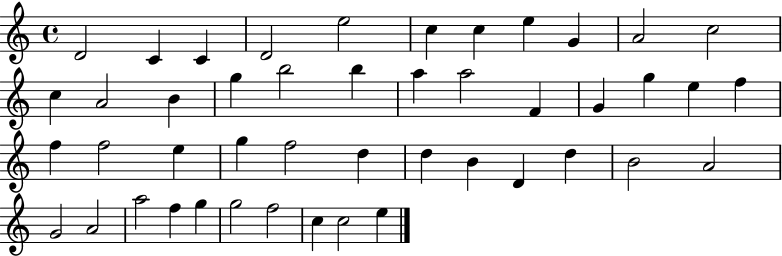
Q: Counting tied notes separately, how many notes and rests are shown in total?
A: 46